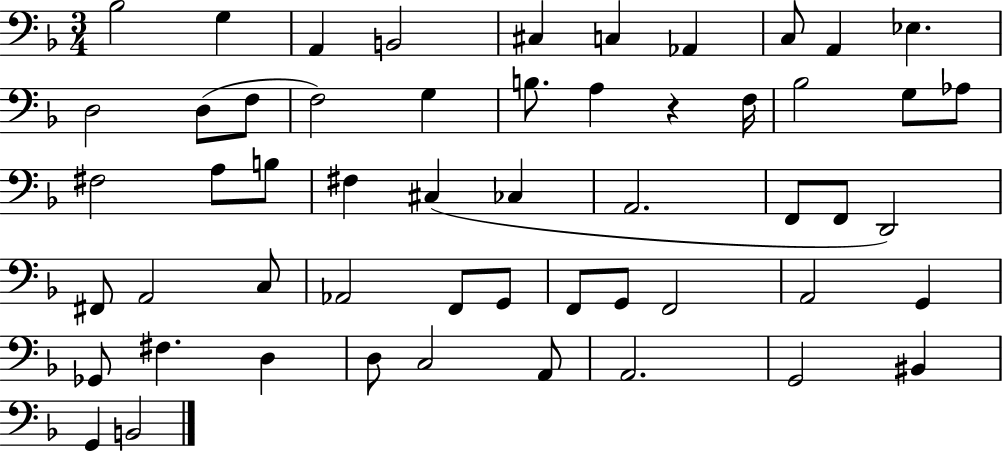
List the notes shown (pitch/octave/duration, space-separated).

Bb3/h G3/q A2/q B2/h C#3/q C3/q Ab2/q C3/e A2/q Eb3/q. D3/h D3/e F3/e F3/h G3/q B3/e. A3/q R/q F3/s Bb3/h G3/e Ab3/e F#3/h A3/e B3/e F#3/q C#3/q Cb3/q A2/h. F2/e F2/e D2/h F#2/e A2/h C3/e Ab2/h F2/e G2/e F2/e G2/e F2/h A2/h G2/q Gb2/e F#3/q. D3/q D3/e C3/h A2/e A2/h. G2/h B#2/q G2/q B2/h